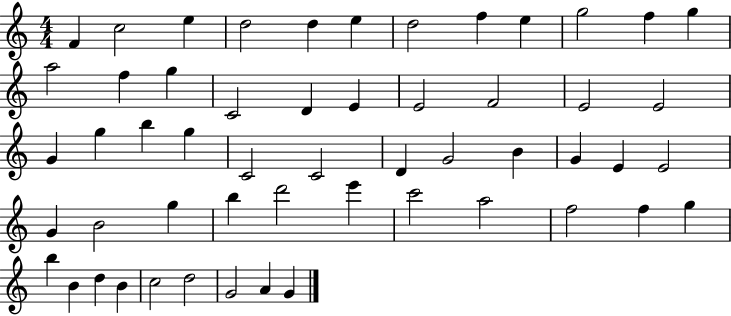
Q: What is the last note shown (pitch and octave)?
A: G4